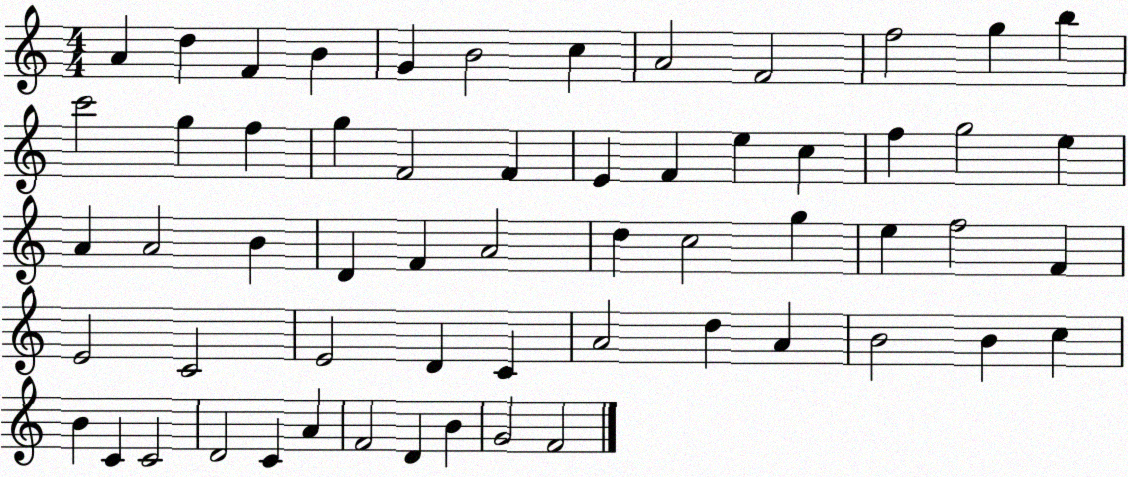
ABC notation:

X:1
T:
M:4/4
L:1/8
K:C
A2 d2 F2 B2 | G2 B4 c2 | A4 F4 | f4 g2 b2 |
c'4 g2 f2 | g2 F4 F2 | E2 F2 e2 c2 | f2 g4 e2 |
A2 A4 B2 | D2 F2 A4 | d2 c4 g2 | e2 f4 F2 |
E4 C4 | E4 D2 C2 | A4 d2 A2 | B4 B2 c2 |
B2 C2 C4 | D4 C2 A2 | F4 D2 B2 | G4 F4 |]